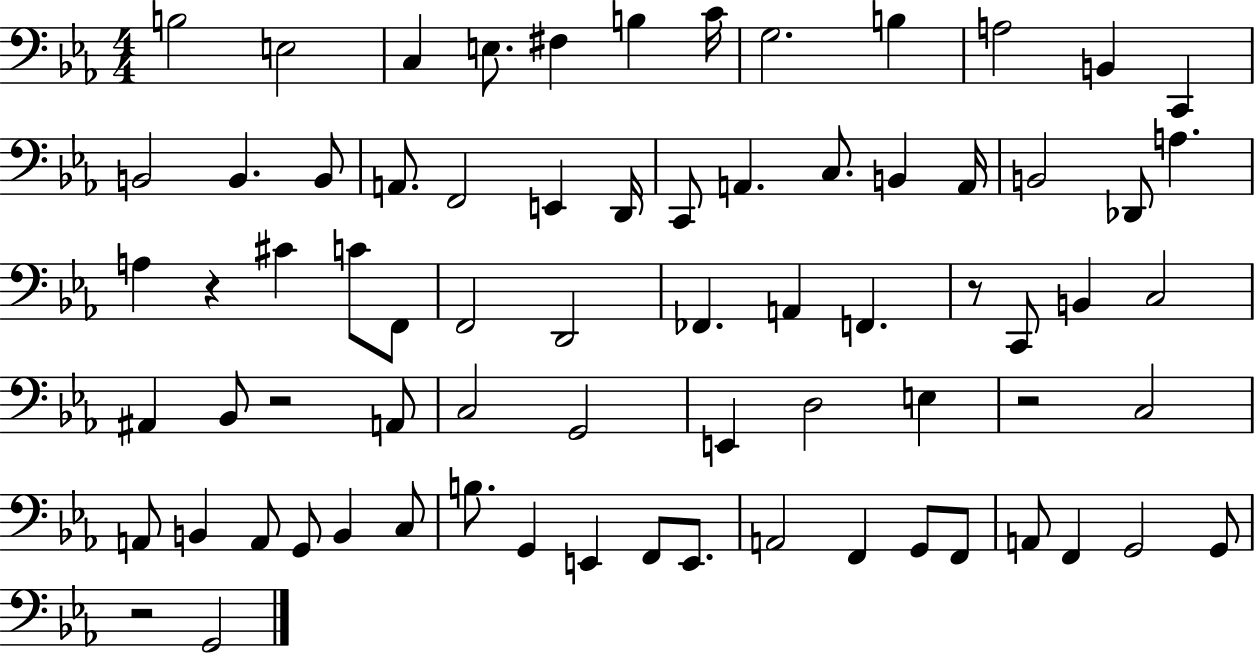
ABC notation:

X:1
T:
M:4/4
L:1/8
K:Eb clef=bass
=B,4 =E,4 | C,2 =E,3/2 ^F,2 =B,2 C/2 | G,6 =B,2 | =A,4 =B,,2 C,,2 |
=B,,4 =B,,3 =B,, | =A,,3/2 F,,4 =E,,2 D,,/2 | C,, =A,,3 C,3/2 =B,,2 =A,,/2 | =B,,4 _D,, =A,3 |
=A,2 z2 ^C2 =C F,, | F,,4 D,,4 | _F,,3 =A,,2 =F,,3 | z C,, =B,,2 C,4 |
^A,,2 B,, z4 =A,, | C,4 G,,4 | =E,,2 D,4 =E,2 | z4 C,4 |
=A,, =B,,2 =A,, G,, =B,,2 C, | =B,3/2 G,,2 =E,,2 F,, =E,,3/2 | =A,,4 F,,2 G,, F,, | =A,, F,,2 G,,4 G,, |
z4 G,,4 |]